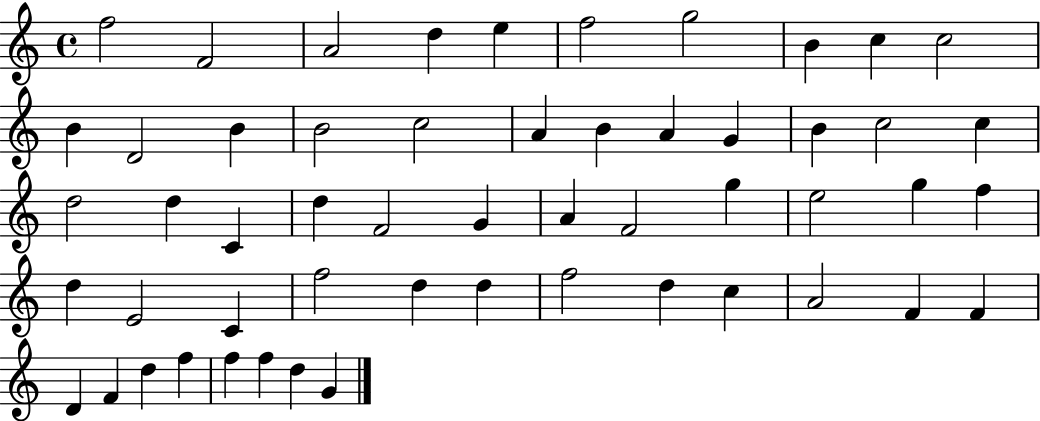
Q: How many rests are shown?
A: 0